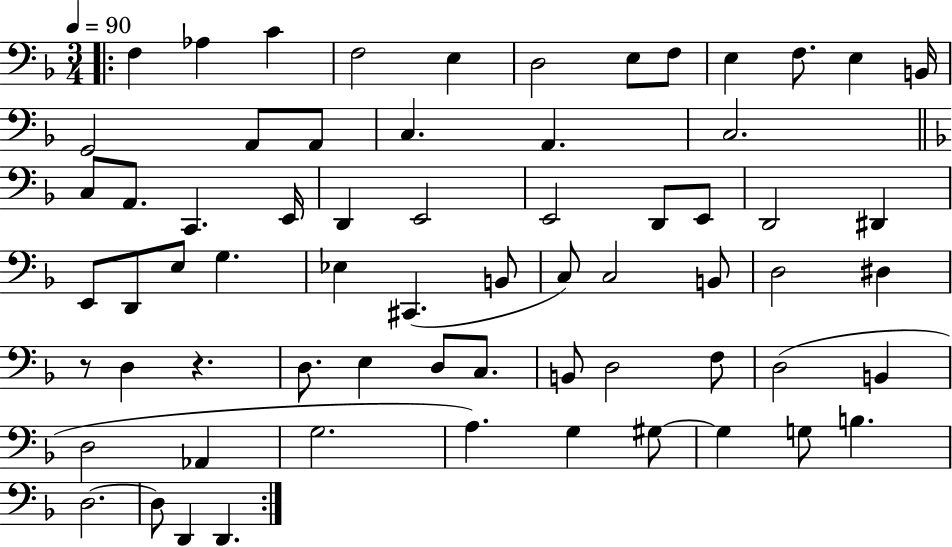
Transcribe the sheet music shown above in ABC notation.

X:1
T:
M:3/4
L:1/8
Q:1/4=90
K:F clef=bass
|: F,2 _A,2 C2 | F,4 E,2 | D,4 E, F, | E,2 F,3/2 E,2 =B,,/2 |
G,,4 A,, A,, | C,3 A,,3 | C,6 ||
K:F clef=bass
C, A,,3/2 C,,3 E,,/2 | D,,2 E,,4 | E,,4 D,, E,, | D,,4 ^D,,2 |
E,, D,, E, G,3 | _E,2 (^C,,3 =B,, | C,) C,4 =B,, | D,4 ^D,2 |
z D,2 z3 | D,3/2 E,2 D, C,3/2 | =B,, D,4 F, | (D,4 =B,,2 |
D,4 _A,,2 | G,6 | A,3) G,2 ^G,- | ^G,2 =G, =B,3 |
D,6- | D, D,,2 D,,3 :|